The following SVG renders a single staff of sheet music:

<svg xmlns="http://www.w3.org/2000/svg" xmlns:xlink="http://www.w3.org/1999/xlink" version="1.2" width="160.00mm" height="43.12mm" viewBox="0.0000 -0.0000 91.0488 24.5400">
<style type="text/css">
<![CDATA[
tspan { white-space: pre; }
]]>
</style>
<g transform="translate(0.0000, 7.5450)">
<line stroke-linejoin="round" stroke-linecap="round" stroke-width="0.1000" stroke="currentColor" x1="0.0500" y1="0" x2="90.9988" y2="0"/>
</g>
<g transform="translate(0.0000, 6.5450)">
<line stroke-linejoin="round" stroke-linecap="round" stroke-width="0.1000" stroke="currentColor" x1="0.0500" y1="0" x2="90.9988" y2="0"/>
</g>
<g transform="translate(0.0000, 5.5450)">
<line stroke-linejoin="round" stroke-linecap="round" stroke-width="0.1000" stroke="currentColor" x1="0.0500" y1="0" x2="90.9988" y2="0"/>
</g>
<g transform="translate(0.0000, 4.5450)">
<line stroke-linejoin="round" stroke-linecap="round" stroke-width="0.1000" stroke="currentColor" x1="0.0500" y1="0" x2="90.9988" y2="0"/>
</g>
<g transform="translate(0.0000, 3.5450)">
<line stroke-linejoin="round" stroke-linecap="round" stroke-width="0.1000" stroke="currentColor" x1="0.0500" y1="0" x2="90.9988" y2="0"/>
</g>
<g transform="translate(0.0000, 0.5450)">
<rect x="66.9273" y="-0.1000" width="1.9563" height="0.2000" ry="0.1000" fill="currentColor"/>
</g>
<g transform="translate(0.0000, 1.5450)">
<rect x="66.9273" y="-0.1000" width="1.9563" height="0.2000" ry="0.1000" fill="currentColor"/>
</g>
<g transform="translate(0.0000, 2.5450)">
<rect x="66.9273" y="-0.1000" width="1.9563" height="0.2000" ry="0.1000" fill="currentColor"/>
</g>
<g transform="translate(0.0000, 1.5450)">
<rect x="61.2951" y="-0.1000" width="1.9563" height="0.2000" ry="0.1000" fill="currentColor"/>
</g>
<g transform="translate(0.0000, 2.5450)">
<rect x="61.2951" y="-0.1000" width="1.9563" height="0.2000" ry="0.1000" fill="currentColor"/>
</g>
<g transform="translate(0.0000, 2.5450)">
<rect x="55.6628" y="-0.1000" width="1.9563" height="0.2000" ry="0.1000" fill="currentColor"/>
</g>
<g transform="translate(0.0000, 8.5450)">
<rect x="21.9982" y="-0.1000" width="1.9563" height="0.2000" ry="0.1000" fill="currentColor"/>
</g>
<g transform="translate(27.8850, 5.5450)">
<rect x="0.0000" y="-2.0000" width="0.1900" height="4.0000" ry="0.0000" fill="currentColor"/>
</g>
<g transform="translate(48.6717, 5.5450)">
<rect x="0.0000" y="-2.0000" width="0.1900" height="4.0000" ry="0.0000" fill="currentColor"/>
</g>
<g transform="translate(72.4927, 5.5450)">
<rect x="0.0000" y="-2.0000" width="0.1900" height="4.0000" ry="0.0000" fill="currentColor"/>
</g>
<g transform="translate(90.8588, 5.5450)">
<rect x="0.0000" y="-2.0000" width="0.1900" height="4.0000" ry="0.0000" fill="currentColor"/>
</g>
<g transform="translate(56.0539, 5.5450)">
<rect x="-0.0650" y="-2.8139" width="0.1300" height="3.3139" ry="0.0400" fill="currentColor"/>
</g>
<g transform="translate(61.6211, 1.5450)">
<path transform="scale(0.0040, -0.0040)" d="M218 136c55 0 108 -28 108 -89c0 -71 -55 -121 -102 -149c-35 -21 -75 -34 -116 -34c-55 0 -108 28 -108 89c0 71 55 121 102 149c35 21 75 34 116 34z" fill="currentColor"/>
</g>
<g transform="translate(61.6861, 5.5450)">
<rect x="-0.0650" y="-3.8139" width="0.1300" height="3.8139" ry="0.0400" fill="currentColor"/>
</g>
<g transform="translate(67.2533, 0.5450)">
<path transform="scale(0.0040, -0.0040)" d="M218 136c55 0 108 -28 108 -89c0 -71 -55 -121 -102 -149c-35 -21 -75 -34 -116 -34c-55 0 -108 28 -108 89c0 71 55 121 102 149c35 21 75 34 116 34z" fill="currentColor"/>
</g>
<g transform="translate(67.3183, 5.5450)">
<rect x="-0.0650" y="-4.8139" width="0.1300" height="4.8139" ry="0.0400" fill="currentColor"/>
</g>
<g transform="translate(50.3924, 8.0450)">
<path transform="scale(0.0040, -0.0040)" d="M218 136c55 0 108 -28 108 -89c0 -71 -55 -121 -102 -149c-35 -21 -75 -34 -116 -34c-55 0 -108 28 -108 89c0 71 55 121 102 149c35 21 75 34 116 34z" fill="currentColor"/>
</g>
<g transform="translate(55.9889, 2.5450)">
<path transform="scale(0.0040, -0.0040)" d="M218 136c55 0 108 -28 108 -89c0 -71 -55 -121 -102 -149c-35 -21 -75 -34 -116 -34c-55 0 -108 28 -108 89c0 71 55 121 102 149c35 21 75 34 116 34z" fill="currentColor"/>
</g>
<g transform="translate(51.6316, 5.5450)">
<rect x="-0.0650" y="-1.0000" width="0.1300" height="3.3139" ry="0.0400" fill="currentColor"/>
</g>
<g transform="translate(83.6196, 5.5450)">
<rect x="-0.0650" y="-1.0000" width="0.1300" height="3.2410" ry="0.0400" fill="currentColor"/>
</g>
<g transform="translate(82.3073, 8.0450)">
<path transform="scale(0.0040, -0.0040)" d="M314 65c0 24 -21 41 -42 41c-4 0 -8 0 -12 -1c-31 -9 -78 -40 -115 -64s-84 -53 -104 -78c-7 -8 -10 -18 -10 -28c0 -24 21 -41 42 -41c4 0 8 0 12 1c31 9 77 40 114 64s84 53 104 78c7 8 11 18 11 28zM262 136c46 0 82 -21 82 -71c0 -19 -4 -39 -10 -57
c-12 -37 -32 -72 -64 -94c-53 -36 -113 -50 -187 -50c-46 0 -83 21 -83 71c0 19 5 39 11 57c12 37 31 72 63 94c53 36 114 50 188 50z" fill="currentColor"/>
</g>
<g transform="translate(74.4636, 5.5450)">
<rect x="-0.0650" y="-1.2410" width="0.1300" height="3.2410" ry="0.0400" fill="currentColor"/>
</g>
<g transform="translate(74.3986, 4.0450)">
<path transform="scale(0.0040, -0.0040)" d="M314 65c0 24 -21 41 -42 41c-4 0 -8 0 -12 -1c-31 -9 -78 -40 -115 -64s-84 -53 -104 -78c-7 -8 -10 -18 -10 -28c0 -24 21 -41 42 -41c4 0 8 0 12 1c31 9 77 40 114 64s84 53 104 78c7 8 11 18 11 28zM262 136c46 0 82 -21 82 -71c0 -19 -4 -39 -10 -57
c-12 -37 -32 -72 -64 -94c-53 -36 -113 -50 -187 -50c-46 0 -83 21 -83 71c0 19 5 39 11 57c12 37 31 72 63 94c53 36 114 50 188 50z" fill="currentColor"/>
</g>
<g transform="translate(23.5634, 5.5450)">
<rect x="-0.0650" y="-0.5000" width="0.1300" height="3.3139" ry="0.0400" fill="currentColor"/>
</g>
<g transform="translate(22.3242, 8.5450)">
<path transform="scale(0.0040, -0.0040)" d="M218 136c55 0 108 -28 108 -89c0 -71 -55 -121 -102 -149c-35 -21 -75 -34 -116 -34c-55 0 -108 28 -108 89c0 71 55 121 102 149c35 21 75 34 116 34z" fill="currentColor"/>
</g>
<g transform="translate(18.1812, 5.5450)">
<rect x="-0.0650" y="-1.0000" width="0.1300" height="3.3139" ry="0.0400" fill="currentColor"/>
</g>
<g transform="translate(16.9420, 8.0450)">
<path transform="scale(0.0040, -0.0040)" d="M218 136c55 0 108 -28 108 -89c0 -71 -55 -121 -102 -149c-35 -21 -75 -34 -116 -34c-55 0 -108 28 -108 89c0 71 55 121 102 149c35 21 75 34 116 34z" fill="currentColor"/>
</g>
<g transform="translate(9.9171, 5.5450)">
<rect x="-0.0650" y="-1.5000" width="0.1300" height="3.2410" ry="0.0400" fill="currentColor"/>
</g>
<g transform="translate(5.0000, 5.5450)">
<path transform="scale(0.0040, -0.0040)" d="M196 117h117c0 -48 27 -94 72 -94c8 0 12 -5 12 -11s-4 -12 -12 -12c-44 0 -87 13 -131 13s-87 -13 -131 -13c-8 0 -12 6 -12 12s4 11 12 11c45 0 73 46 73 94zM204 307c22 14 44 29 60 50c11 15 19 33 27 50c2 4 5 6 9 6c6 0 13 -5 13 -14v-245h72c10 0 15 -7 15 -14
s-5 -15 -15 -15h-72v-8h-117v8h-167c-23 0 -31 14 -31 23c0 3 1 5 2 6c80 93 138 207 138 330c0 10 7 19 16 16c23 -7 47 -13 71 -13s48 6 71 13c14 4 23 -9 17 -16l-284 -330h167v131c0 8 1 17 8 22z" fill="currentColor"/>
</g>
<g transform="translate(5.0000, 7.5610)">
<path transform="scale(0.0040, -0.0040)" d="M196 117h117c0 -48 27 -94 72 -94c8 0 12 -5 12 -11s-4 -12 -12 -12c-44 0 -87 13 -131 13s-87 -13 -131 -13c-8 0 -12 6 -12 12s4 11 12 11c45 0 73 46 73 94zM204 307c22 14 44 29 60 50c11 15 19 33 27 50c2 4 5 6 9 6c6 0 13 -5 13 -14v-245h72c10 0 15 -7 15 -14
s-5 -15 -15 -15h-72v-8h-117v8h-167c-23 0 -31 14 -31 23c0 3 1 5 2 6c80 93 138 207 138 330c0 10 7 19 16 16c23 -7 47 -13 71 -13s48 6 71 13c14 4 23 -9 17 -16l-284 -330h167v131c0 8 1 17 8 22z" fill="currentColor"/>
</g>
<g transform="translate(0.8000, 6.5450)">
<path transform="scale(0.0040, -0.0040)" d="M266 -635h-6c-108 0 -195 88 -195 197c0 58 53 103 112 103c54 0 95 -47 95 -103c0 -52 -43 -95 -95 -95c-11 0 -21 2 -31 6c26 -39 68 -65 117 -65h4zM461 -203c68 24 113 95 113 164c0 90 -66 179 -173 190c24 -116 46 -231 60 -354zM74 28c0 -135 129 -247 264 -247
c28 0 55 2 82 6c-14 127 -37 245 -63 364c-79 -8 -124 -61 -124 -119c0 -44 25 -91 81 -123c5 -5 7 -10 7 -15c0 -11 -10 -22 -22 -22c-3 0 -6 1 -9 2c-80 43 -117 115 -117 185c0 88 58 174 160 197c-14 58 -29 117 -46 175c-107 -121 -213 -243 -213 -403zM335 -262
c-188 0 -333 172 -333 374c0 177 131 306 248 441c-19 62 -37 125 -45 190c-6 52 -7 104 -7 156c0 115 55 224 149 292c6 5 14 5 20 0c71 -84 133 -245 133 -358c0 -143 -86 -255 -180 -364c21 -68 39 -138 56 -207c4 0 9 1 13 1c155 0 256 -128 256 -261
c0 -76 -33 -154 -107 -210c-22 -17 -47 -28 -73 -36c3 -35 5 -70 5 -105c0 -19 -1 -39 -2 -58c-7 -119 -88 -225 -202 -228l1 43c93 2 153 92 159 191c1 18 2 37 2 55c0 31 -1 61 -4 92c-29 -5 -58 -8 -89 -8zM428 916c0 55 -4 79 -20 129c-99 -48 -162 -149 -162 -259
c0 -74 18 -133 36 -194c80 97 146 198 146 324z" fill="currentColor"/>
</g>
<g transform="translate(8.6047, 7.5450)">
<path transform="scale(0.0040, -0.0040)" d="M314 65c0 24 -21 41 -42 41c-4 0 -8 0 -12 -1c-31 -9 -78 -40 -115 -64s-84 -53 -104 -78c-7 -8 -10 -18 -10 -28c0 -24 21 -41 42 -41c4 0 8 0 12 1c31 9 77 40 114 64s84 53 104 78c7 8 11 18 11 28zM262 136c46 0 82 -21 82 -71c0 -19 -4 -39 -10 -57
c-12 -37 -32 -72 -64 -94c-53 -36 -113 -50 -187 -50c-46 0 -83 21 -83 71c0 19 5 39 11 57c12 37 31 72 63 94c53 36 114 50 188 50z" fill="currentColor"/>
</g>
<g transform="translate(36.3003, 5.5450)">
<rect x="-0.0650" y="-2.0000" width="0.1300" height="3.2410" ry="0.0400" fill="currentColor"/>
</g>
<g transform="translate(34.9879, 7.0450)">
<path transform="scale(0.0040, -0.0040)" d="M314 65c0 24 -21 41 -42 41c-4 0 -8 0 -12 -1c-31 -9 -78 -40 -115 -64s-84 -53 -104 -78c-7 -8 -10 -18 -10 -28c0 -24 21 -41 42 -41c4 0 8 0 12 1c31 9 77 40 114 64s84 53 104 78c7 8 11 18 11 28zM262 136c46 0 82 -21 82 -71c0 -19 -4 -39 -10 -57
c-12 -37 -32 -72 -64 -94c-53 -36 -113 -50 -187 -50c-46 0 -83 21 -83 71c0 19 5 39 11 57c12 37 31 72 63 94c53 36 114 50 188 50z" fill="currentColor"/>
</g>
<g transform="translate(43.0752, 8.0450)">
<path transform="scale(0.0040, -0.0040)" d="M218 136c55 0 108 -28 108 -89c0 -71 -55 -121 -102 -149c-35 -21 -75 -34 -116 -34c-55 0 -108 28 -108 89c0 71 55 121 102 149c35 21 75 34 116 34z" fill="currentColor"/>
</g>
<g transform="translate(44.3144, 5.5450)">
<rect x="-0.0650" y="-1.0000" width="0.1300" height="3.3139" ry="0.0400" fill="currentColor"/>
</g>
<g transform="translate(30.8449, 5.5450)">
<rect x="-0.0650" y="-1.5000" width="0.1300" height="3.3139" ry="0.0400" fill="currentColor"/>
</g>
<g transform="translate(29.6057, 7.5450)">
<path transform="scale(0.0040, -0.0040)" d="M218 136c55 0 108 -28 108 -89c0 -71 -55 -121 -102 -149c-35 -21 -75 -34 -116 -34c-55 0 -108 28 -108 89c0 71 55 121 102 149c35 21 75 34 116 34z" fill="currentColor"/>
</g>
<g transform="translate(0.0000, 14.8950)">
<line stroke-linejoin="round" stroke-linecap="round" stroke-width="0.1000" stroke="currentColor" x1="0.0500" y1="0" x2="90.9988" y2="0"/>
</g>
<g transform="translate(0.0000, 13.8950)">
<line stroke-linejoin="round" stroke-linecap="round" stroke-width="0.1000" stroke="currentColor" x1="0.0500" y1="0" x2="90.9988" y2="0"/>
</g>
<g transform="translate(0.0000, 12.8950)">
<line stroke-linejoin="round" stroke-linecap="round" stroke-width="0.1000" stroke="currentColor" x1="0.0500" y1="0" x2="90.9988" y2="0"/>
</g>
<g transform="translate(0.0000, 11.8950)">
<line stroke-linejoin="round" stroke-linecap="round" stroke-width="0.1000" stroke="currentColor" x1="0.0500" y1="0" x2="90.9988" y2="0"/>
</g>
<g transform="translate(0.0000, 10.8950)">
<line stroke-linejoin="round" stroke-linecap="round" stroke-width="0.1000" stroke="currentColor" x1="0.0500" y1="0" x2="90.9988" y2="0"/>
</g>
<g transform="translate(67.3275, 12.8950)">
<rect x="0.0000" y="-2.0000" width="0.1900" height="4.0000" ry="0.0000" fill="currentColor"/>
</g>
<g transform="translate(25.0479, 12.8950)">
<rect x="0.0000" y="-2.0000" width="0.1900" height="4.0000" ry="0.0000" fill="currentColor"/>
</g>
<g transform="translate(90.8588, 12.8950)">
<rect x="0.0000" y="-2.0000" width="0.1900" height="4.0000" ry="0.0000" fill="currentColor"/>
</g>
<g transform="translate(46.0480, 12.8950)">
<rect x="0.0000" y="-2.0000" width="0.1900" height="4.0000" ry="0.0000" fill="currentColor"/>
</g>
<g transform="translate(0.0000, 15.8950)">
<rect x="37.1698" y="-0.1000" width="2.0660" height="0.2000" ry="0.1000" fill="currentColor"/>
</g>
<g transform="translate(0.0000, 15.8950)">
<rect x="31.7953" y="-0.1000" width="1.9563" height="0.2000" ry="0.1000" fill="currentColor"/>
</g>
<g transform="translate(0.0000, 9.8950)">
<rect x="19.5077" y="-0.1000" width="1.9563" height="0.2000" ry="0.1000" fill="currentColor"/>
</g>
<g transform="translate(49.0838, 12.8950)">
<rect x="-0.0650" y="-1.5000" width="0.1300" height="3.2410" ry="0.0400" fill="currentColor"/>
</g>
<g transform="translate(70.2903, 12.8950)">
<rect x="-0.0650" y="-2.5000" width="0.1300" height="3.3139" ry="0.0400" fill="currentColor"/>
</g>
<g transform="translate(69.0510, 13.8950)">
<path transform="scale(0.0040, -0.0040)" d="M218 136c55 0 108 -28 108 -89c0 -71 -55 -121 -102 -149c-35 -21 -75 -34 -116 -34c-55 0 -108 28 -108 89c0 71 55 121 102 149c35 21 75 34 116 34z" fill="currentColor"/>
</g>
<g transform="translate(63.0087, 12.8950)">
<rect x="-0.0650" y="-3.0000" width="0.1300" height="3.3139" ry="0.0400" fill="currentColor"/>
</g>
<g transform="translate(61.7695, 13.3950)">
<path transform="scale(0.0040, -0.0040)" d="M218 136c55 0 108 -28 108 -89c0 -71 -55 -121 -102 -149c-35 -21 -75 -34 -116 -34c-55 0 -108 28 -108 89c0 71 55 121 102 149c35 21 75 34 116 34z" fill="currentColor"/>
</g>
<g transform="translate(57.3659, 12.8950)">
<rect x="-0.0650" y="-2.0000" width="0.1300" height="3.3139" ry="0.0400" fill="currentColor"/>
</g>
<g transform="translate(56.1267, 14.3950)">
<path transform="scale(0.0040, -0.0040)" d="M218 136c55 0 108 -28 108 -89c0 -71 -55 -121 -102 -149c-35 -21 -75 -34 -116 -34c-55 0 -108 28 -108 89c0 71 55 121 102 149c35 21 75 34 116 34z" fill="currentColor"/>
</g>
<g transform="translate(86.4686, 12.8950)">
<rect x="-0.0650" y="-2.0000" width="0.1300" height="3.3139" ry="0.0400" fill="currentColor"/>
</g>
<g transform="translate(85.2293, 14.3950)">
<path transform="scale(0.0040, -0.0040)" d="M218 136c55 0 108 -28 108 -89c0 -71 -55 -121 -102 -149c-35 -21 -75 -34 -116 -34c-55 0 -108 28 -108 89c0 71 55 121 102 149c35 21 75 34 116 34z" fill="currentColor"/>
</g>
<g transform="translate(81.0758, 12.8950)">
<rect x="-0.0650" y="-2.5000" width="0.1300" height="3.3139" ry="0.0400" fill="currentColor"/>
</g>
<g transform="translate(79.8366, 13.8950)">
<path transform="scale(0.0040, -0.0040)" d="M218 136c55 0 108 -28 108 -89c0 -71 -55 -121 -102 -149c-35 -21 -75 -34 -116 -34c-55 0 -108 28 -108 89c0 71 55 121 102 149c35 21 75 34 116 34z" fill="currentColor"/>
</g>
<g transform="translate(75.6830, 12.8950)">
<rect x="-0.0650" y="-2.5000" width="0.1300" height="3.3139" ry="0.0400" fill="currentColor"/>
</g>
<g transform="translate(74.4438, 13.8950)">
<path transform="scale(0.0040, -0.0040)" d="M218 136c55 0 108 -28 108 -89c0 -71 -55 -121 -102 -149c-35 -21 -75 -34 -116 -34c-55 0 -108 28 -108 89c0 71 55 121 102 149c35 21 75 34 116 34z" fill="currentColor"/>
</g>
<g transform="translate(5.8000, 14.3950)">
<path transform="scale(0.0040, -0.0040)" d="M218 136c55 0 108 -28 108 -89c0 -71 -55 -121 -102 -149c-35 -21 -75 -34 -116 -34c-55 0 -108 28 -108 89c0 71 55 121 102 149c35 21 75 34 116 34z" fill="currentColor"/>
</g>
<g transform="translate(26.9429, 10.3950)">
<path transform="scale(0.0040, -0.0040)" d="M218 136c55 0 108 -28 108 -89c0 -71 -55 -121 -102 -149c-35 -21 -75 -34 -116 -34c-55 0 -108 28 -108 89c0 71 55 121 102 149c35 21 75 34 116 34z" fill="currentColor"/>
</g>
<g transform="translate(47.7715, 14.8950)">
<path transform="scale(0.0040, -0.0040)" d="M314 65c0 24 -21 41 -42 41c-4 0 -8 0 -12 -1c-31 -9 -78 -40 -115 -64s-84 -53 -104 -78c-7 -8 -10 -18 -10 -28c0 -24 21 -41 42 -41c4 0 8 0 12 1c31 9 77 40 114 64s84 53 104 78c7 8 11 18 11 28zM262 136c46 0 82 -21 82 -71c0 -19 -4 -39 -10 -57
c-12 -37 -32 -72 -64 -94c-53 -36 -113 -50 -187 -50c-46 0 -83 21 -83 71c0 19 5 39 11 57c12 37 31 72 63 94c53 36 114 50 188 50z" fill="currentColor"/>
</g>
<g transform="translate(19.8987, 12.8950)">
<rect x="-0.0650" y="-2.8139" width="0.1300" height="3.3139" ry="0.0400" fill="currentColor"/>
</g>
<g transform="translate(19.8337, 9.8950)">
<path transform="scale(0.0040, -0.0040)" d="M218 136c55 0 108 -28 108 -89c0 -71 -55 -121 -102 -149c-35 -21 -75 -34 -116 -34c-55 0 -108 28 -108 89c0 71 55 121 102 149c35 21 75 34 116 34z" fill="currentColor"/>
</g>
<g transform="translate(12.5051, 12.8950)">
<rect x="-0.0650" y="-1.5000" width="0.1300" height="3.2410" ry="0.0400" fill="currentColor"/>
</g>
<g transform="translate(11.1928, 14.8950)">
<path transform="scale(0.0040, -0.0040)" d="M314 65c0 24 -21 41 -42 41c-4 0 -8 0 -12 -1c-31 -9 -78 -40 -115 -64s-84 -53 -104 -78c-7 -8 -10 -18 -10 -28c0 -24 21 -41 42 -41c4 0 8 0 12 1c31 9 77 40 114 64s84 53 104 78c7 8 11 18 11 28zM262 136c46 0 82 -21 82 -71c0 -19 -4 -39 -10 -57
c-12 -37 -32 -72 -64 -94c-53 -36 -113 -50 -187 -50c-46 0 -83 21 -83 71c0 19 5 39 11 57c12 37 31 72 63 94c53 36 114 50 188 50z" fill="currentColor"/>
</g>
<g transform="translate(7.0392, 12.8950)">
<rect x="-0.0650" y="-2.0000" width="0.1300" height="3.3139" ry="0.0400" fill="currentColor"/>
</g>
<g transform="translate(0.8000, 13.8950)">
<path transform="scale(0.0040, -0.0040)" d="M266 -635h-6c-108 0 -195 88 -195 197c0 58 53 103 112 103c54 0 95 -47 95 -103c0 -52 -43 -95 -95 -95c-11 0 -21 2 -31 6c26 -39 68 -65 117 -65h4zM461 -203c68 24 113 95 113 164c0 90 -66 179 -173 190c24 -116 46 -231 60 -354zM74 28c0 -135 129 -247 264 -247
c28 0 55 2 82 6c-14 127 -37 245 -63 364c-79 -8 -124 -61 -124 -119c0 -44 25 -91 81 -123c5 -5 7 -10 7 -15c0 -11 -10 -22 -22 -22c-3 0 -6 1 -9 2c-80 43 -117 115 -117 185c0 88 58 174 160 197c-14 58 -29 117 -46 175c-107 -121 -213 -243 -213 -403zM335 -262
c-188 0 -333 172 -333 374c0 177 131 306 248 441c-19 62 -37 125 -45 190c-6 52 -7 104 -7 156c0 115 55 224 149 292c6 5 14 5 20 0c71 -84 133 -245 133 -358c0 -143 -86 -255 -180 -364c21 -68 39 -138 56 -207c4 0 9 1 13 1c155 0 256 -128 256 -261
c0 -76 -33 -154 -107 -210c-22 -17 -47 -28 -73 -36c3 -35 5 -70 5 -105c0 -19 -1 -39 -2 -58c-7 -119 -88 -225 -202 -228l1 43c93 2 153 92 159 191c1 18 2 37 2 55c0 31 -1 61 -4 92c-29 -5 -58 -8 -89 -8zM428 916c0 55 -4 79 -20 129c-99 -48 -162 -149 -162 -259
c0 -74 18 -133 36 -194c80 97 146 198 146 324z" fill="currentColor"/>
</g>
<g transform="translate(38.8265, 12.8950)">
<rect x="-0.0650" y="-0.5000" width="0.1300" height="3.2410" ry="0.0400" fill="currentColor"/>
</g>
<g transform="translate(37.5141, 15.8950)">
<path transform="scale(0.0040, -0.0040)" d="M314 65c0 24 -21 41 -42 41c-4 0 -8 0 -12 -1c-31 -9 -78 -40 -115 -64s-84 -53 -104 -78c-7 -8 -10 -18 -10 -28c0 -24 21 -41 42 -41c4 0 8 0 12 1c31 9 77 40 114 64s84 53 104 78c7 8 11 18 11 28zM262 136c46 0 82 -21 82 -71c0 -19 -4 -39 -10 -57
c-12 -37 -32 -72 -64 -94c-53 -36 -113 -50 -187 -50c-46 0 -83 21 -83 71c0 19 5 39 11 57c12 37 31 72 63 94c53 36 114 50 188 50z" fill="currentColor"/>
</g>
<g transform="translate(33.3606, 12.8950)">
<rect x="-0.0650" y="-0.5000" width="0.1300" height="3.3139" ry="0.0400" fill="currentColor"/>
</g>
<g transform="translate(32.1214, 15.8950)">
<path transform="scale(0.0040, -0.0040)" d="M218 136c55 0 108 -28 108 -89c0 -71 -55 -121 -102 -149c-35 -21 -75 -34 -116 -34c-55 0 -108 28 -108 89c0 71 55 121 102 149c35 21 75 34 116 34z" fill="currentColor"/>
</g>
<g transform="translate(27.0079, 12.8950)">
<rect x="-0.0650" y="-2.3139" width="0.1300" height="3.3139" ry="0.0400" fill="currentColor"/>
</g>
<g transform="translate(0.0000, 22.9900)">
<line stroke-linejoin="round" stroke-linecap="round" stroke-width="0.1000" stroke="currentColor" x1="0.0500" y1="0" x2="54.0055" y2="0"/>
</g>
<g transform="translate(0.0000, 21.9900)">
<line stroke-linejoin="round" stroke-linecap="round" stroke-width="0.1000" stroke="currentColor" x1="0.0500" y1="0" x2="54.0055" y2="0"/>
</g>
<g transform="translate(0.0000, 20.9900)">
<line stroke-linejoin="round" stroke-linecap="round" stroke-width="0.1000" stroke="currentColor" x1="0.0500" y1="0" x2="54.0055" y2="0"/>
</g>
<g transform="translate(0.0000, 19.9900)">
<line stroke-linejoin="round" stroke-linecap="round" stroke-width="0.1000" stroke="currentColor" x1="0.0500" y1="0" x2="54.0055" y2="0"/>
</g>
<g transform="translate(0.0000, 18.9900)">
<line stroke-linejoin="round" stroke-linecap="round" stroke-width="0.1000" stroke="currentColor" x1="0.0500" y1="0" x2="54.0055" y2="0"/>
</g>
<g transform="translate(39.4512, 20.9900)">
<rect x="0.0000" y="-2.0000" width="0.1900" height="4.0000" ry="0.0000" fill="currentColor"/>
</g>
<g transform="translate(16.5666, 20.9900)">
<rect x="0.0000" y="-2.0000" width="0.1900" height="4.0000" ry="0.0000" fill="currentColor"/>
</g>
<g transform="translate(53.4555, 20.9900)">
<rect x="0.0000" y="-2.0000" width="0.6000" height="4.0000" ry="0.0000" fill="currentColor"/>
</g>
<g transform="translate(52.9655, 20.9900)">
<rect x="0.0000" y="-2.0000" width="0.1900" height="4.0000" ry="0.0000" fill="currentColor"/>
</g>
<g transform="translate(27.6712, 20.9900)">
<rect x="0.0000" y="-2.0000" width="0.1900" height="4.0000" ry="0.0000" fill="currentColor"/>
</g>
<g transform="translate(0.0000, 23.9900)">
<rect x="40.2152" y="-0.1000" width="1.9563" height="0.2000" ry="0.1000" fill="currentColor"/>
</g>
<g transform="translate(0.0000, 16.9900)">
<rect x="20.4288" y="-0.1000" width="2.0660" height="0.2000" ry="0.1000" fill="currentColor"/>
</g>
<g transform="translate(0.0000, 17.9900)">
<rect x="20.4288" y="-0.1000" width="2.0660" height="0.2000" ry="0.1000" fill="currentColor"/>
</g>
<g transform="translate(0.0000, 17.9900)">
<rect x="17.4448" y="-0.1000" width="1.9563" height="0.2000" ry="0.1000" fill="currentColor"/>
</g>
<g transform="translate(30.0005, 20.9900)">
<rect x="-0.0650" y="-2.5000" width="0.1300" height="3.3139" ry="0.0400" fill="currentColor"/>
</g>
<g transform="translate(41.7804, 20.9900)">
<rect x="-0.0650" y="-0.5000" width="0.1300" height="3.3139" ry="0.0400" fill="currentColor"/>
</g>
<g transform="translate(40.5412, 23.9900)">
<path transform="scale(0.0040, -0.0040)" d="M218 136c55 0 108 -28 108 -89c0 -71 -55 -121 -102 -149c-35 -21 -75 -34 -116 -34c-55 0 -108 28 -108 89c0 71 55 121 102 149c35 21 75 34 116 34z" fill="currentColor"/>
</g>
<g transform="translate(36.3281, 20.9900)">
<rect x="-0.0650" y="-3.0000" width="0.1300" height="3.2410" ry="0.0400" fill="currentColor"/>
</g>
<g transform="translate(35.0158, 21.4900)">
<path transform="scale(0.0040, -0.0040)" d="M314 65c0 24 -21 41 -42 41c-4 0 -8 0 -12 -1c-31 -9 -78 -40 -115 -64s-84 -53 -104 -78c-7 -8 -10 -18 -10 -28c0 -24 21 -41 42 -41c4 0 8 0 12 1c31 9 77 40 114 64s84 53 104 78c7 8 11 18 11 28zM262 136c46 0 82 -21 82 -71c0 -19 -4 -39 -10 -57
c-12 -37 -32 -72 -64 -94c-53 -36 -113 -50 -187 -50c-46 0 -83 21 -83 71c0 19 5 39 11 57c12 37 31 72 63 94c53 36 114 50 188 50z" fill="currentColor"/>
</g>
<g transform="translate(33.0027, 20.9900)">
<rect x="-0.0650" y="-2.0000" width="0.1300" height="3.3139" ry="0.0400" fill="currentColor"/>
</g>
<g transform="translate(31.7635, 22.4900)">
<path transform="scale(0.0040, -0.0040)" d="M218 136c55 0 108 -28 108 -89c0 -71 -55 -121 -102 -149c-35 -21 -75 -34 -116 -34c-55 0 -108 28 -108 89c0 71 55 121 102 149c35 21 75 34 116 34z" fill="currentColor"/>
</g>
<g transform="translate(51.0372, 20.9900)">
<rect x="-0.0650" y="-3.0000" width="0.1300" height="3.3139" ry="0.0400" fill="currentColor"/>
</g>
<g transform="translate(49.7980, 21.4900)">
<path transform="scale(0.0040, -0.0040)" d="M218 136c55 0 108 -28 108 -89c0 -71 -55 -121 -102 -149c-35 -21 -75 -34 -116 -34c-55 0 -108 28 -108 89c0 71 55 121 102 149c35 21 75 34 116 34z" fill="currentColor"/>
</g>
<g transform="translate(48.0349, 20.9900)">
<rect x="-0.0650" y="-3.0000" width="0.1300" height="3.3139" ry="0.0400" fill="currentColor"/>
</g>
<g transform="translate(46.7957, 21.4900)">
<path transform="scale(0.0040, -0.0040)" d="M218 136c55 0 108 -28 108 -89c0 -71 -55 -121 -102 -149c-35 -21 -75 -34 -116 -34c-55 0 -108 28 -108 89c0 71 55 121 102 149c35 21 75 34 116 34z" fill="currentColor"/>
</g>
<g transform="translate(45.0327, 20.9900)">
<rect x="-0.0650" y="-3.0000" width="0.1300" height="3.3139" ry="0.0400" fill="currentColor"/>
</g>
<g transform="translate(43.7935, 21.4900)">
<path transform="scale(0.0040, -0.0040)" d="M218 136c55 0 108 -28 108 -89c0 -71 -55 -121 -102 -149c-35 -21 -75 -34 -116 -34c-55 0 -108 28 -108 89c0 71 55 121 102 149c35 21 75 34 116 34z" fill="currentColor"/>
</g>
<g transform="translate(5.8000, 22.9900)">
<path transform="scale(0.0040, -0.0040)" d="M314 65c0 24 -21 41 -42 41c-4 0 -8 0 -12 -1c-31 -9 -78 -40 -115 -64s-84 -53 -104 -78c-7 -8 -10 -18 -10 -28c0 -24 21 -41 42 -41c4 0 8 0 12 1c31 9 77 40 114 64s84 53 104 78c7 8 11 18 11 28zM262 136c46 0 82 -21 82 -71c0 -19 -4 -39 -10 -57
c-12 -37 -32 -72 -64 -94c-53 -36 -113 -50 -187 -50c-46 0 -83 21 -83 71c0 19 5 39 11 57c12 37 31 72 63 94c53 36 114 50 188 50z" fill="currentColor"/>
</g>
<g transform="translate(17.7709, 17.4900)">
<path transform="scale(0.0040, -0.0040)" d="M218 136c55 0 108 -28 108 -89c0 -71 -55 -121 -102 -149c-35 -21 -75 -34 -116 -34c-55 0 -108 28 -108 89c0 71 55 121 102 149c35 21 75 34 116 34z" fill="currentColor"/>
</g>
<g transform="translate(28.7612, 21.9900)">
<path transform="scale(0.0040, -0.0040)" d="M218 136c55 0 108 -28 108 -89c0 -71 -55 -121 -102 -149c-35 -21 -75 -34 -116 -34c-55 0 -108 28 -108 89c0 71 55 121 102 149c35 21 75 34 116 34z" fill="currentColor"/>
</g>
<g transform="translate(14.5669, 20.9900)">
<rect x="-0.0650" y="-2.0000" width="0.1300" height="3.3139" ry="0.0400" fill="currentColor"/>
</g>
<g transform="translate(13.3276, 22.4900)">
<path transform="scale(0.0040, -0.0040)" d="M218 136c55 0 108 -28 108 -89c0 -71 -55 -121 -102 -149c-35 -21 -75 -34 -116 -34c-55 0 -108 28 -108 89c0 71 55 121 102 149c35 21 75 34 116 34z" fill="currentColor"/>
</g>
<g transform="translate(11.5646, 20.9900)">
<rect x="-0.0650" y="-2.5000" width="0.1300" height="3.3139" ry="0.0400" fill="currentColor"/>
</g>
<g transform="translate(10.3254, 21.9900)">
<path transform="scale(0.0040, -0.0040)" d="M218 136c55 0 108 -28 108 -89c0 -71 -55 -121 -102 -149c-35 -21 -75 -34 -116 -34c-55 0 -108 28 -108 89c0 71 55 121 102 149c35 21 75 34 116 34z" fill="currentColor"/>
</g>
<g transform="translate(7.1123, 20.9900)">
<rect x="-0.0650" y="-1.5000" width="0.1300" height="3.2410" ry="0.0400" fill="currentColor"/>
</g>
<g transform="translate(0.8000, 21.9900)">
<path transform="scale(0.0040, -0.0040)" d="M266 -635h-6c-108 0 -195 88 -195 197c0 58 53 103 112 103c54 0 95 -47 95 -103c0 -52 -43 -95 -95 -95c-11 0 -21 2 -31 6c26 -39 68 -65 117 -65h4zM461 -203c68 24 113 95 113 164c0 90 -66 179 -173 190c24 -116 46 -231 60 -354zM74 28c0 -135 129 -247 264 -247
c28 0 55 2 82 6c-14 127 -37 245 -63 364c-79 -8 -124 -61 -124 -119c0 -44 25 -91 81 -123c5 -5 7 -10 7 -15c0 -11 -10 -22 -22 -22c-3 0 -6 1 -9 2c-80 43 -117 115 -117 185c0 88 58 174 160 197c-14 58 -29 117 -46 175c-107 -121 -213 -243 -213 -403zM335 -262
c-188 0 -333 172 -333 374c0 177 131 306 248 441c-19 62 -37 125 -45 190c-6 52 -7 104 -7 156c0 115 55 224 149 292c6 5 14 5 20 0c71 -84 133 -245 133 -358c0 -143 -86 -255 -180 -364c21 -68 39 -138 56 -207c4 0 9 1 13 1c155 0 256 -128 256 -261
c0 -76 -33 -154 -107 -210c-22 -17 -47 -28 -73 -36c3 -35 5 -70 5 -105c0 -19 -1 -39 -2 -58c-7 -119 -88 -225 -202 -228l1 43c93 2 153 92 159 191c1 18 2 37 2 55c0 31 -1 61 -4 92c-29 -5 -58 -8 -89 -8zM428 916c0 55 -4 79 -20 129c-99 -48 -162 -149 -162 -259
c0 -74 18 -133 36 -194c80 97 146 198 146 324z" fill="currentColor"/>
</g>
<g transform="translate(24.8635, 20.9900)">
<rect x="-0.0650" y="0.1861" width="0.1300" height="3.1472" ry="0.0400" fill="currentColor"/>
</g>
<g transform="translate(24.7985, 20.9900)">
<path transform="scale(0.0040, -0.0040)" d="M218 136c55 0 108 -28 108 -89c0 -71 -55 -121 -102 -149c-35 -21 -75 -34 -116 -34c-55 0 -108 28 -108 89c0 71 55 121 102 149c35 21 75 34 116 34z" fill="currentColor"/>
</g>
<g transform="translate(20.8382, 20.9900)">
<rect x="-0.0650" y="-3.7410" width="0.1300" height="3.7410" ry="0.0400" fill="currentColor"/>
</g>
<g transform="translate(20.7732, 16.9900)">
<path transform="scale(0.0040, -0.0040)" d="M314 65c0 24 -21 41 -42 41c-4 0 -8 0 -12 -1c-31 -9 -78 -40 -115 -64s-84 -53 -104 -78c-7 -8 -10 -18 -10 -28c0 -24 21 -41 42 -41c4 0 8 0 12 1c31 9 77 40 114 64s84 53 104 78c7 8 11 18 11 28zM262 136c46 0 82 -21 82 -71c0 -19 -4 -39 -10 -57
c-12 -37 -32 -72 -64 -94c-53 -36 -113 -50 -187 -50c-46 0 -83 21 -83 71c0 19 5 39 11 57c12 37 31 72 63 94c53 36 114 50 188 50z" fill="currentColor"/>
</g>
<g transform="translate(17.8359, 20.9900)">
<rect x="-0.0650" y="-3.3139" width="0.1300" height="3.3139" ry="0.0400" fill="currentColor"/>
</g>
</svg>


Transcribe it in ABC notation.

X:1
T:
M:4/4
L:1/8
K:C
E4 D2 C2 | E2 F4 D2 | D2 a2 c'2 e'2 | e4 D4 |
F2 E4 a2 | g2 C2 C4 | E4 F2 A2 | G2 G2 G2 F2 |
E4 G2 F2 | b2 c'4 B2 | G2 F2 A4 | C2 A2 A2 A2 |]